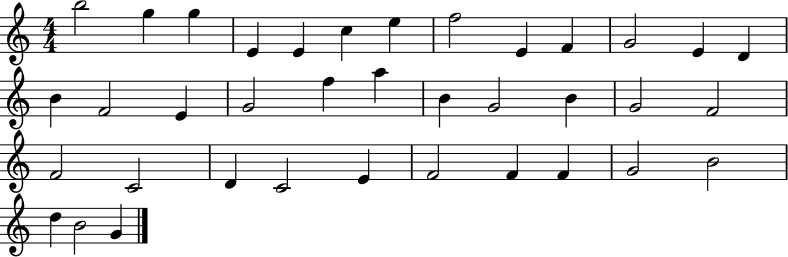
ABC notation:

X:1
T:
M:4/4
L:1/8
K:C
b4 g2 g2 | E2 E2 c2 e2 | f4 E2 F2 | G4 E2 D2 |
B2 F4 E2 | G4 f2 a2 | B2 G4 B2 | G4 F4 |
F4 C4 | D2 C4 E2 | F4 F2 F2 | G4 B4 |
d2 B4 G2 |]